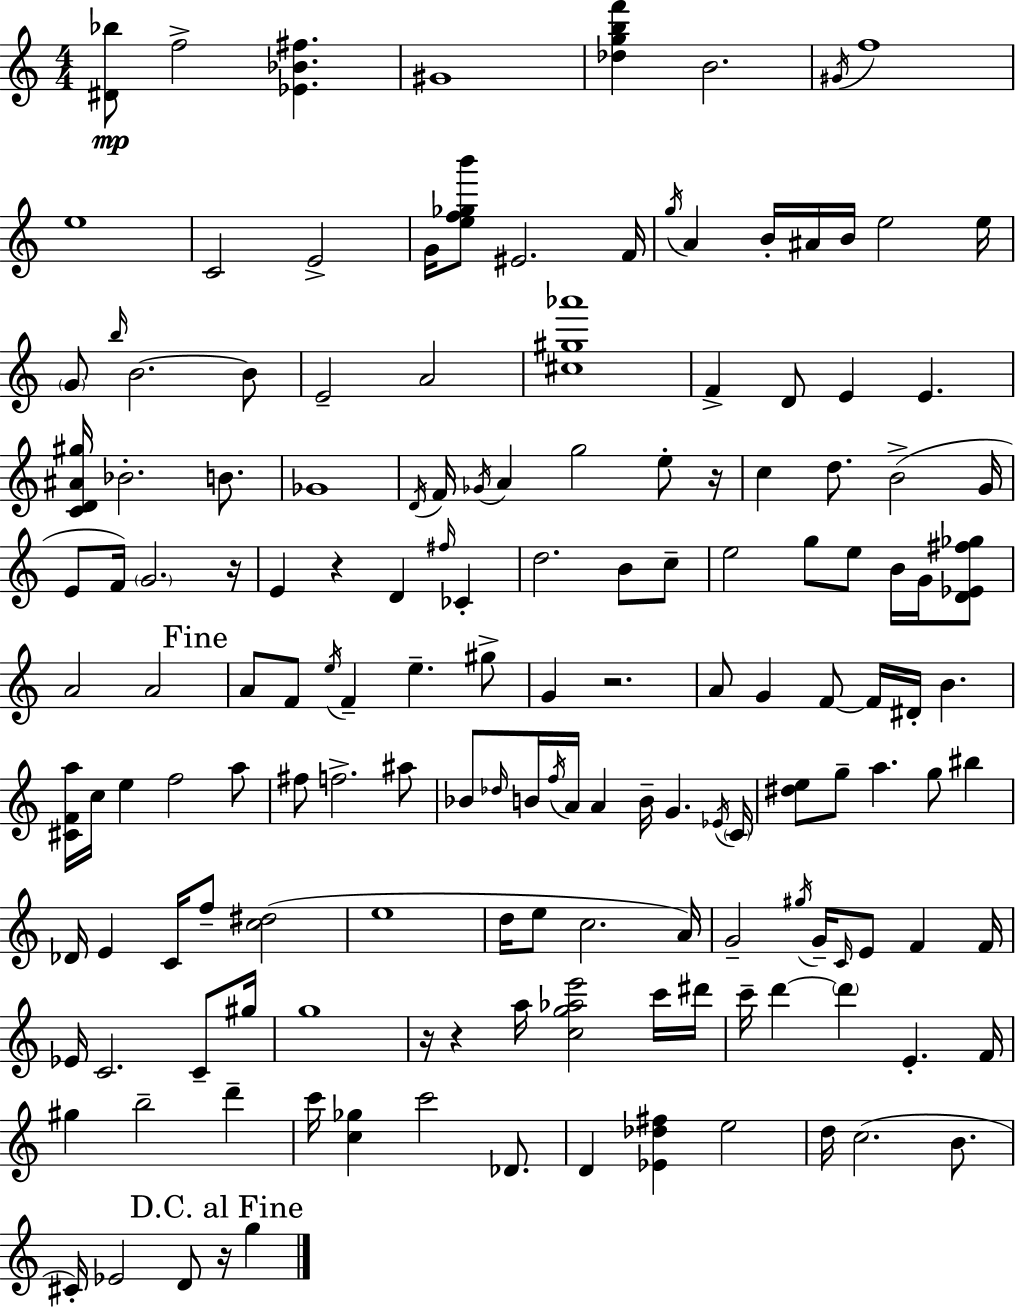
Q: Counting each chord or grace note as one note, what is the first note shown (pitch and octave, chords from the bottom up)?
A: [D#4,Bb5]